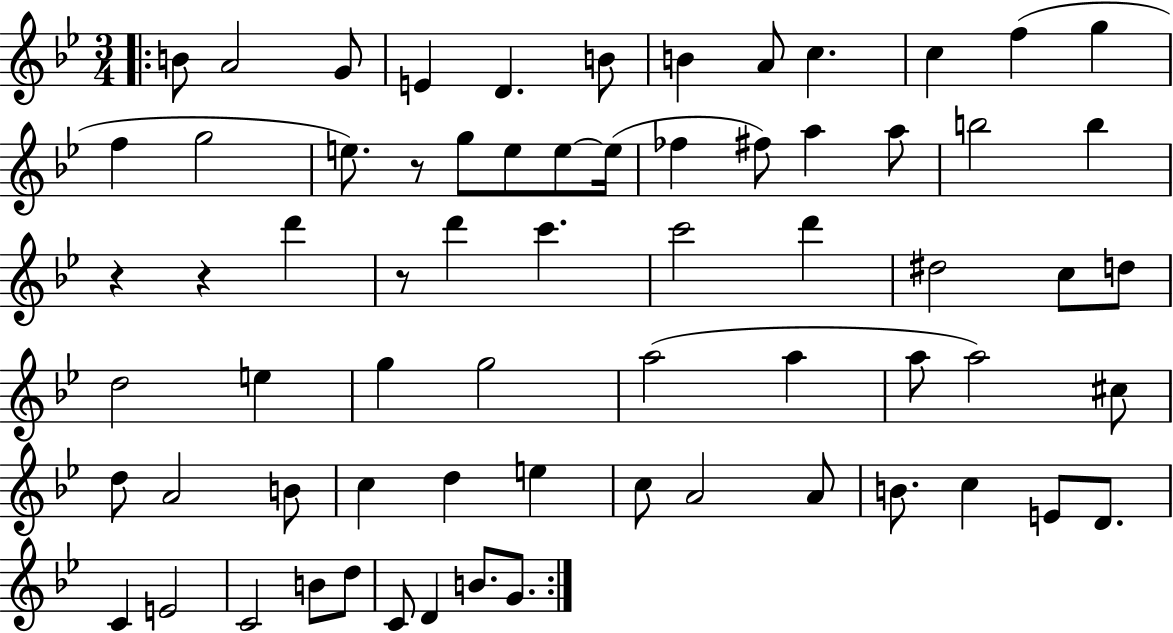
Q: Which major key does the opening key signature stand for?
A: Bb major